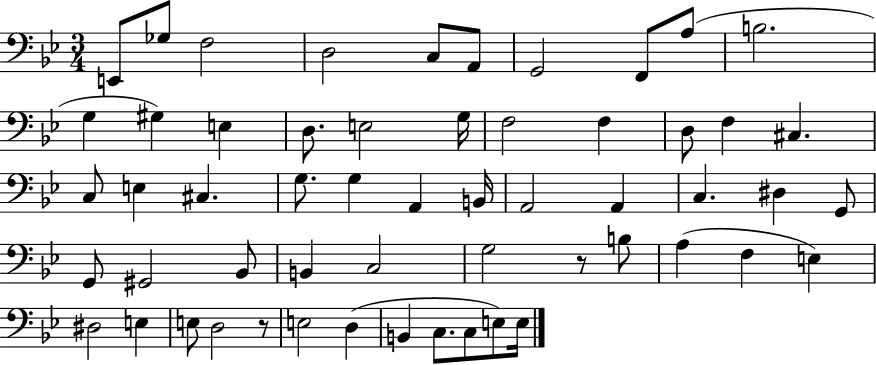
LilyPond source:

{
  \clef bass
  \numericTimeSignature
  \time 3/4
  \key bes \major
  e,8 ges8 f2 | d2 c8 a,8 | g,2 f,8 a8( | b2. | \break g4 gis4) e4 | d8. e2 g16 | f2 f4 | d8 f4 cis4. | \break c8 e4 cis4. | g8. g4 a,4 b,16 | a,2 a,4 | c4. dis4 g,8 | \break g,8 gis,2 bes,8 | b,4 c2 | g2 r8 b8 | a4( f4 e4) | \break dis2 e4 | e8 d2 r8 | e2 d4( | b,4 c8. c8 e8) e16 | \break \bar "|."
}